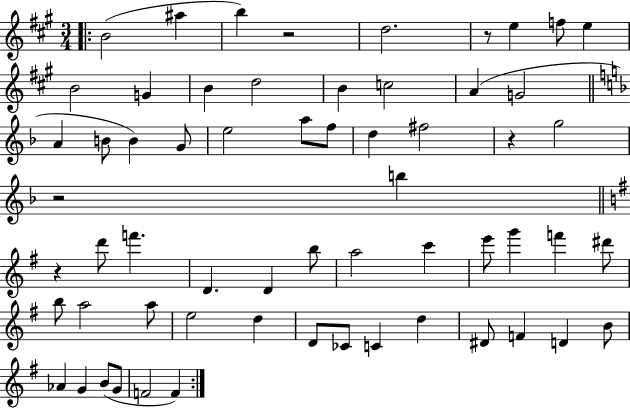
B4/h A#5/q B5/q R/h D5/h. R/e E5/q F5/e E5/q B4/h G4/q B4/q D5/h B4/q C5/h A4/q G4/h A4/q B4/e B4/q G4/e E5/h A5/e F5/e D5/q F#5/h R/q G5/h R/h B5/q R/q D6/e F6/q. D4/q. D4/q B5/e A5/h C6/q E6/e G6/q F6/q D#6/e B5/e A5/h A5/e E5/h D5/q D4/e Cb4/e C4/q D5/q D#4/e F4/q D4/q B4/e Ab4/q G4/q B4/e G4/e F4/h F4/q